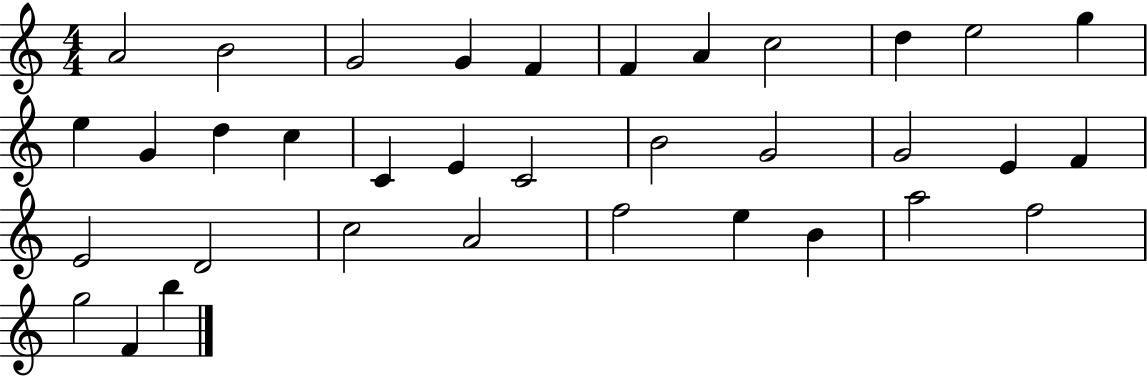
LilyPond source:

{
  \clef treble
  \numericTimeSignature
  \time 4/4
  \key c \major
  a'2 b'2 | g'2 g'4 f'4 | f'4 a'4 c''2 | d''4 e''2 g''4 | \break e''4 g'4 d''4 c''4 | c'4 e'4 c'2 | b'2 g'2 | g'2 e'4 f'4 | \break e'2 d'2 | c''2 a'2 | f''2 e''4 b'4 | a''2 f''2 | \break g''2 f'4 b''4 | \bar "|."
}